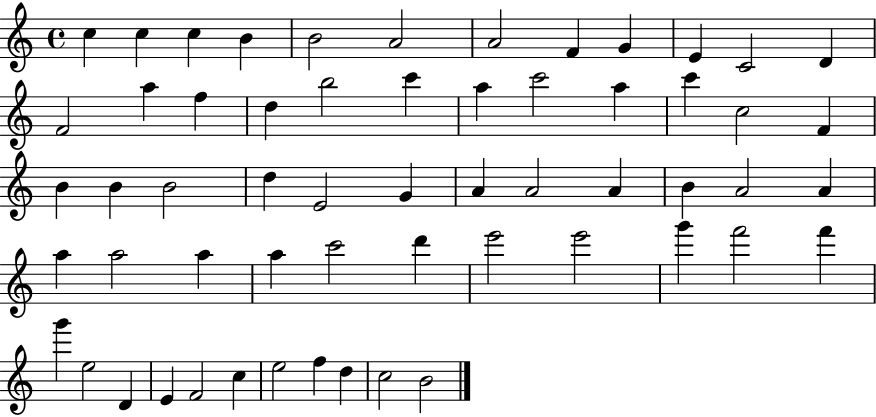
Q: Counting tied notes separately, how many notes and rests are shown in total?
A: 58